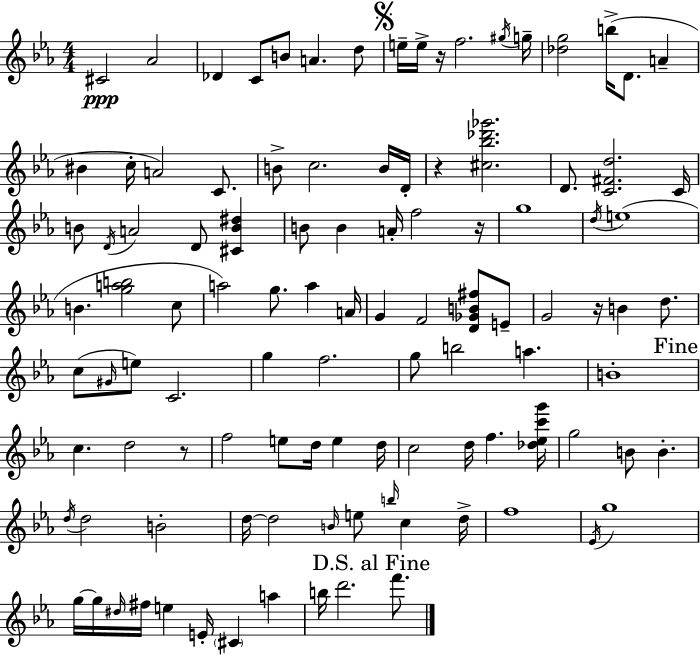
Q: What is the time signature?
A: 4/4